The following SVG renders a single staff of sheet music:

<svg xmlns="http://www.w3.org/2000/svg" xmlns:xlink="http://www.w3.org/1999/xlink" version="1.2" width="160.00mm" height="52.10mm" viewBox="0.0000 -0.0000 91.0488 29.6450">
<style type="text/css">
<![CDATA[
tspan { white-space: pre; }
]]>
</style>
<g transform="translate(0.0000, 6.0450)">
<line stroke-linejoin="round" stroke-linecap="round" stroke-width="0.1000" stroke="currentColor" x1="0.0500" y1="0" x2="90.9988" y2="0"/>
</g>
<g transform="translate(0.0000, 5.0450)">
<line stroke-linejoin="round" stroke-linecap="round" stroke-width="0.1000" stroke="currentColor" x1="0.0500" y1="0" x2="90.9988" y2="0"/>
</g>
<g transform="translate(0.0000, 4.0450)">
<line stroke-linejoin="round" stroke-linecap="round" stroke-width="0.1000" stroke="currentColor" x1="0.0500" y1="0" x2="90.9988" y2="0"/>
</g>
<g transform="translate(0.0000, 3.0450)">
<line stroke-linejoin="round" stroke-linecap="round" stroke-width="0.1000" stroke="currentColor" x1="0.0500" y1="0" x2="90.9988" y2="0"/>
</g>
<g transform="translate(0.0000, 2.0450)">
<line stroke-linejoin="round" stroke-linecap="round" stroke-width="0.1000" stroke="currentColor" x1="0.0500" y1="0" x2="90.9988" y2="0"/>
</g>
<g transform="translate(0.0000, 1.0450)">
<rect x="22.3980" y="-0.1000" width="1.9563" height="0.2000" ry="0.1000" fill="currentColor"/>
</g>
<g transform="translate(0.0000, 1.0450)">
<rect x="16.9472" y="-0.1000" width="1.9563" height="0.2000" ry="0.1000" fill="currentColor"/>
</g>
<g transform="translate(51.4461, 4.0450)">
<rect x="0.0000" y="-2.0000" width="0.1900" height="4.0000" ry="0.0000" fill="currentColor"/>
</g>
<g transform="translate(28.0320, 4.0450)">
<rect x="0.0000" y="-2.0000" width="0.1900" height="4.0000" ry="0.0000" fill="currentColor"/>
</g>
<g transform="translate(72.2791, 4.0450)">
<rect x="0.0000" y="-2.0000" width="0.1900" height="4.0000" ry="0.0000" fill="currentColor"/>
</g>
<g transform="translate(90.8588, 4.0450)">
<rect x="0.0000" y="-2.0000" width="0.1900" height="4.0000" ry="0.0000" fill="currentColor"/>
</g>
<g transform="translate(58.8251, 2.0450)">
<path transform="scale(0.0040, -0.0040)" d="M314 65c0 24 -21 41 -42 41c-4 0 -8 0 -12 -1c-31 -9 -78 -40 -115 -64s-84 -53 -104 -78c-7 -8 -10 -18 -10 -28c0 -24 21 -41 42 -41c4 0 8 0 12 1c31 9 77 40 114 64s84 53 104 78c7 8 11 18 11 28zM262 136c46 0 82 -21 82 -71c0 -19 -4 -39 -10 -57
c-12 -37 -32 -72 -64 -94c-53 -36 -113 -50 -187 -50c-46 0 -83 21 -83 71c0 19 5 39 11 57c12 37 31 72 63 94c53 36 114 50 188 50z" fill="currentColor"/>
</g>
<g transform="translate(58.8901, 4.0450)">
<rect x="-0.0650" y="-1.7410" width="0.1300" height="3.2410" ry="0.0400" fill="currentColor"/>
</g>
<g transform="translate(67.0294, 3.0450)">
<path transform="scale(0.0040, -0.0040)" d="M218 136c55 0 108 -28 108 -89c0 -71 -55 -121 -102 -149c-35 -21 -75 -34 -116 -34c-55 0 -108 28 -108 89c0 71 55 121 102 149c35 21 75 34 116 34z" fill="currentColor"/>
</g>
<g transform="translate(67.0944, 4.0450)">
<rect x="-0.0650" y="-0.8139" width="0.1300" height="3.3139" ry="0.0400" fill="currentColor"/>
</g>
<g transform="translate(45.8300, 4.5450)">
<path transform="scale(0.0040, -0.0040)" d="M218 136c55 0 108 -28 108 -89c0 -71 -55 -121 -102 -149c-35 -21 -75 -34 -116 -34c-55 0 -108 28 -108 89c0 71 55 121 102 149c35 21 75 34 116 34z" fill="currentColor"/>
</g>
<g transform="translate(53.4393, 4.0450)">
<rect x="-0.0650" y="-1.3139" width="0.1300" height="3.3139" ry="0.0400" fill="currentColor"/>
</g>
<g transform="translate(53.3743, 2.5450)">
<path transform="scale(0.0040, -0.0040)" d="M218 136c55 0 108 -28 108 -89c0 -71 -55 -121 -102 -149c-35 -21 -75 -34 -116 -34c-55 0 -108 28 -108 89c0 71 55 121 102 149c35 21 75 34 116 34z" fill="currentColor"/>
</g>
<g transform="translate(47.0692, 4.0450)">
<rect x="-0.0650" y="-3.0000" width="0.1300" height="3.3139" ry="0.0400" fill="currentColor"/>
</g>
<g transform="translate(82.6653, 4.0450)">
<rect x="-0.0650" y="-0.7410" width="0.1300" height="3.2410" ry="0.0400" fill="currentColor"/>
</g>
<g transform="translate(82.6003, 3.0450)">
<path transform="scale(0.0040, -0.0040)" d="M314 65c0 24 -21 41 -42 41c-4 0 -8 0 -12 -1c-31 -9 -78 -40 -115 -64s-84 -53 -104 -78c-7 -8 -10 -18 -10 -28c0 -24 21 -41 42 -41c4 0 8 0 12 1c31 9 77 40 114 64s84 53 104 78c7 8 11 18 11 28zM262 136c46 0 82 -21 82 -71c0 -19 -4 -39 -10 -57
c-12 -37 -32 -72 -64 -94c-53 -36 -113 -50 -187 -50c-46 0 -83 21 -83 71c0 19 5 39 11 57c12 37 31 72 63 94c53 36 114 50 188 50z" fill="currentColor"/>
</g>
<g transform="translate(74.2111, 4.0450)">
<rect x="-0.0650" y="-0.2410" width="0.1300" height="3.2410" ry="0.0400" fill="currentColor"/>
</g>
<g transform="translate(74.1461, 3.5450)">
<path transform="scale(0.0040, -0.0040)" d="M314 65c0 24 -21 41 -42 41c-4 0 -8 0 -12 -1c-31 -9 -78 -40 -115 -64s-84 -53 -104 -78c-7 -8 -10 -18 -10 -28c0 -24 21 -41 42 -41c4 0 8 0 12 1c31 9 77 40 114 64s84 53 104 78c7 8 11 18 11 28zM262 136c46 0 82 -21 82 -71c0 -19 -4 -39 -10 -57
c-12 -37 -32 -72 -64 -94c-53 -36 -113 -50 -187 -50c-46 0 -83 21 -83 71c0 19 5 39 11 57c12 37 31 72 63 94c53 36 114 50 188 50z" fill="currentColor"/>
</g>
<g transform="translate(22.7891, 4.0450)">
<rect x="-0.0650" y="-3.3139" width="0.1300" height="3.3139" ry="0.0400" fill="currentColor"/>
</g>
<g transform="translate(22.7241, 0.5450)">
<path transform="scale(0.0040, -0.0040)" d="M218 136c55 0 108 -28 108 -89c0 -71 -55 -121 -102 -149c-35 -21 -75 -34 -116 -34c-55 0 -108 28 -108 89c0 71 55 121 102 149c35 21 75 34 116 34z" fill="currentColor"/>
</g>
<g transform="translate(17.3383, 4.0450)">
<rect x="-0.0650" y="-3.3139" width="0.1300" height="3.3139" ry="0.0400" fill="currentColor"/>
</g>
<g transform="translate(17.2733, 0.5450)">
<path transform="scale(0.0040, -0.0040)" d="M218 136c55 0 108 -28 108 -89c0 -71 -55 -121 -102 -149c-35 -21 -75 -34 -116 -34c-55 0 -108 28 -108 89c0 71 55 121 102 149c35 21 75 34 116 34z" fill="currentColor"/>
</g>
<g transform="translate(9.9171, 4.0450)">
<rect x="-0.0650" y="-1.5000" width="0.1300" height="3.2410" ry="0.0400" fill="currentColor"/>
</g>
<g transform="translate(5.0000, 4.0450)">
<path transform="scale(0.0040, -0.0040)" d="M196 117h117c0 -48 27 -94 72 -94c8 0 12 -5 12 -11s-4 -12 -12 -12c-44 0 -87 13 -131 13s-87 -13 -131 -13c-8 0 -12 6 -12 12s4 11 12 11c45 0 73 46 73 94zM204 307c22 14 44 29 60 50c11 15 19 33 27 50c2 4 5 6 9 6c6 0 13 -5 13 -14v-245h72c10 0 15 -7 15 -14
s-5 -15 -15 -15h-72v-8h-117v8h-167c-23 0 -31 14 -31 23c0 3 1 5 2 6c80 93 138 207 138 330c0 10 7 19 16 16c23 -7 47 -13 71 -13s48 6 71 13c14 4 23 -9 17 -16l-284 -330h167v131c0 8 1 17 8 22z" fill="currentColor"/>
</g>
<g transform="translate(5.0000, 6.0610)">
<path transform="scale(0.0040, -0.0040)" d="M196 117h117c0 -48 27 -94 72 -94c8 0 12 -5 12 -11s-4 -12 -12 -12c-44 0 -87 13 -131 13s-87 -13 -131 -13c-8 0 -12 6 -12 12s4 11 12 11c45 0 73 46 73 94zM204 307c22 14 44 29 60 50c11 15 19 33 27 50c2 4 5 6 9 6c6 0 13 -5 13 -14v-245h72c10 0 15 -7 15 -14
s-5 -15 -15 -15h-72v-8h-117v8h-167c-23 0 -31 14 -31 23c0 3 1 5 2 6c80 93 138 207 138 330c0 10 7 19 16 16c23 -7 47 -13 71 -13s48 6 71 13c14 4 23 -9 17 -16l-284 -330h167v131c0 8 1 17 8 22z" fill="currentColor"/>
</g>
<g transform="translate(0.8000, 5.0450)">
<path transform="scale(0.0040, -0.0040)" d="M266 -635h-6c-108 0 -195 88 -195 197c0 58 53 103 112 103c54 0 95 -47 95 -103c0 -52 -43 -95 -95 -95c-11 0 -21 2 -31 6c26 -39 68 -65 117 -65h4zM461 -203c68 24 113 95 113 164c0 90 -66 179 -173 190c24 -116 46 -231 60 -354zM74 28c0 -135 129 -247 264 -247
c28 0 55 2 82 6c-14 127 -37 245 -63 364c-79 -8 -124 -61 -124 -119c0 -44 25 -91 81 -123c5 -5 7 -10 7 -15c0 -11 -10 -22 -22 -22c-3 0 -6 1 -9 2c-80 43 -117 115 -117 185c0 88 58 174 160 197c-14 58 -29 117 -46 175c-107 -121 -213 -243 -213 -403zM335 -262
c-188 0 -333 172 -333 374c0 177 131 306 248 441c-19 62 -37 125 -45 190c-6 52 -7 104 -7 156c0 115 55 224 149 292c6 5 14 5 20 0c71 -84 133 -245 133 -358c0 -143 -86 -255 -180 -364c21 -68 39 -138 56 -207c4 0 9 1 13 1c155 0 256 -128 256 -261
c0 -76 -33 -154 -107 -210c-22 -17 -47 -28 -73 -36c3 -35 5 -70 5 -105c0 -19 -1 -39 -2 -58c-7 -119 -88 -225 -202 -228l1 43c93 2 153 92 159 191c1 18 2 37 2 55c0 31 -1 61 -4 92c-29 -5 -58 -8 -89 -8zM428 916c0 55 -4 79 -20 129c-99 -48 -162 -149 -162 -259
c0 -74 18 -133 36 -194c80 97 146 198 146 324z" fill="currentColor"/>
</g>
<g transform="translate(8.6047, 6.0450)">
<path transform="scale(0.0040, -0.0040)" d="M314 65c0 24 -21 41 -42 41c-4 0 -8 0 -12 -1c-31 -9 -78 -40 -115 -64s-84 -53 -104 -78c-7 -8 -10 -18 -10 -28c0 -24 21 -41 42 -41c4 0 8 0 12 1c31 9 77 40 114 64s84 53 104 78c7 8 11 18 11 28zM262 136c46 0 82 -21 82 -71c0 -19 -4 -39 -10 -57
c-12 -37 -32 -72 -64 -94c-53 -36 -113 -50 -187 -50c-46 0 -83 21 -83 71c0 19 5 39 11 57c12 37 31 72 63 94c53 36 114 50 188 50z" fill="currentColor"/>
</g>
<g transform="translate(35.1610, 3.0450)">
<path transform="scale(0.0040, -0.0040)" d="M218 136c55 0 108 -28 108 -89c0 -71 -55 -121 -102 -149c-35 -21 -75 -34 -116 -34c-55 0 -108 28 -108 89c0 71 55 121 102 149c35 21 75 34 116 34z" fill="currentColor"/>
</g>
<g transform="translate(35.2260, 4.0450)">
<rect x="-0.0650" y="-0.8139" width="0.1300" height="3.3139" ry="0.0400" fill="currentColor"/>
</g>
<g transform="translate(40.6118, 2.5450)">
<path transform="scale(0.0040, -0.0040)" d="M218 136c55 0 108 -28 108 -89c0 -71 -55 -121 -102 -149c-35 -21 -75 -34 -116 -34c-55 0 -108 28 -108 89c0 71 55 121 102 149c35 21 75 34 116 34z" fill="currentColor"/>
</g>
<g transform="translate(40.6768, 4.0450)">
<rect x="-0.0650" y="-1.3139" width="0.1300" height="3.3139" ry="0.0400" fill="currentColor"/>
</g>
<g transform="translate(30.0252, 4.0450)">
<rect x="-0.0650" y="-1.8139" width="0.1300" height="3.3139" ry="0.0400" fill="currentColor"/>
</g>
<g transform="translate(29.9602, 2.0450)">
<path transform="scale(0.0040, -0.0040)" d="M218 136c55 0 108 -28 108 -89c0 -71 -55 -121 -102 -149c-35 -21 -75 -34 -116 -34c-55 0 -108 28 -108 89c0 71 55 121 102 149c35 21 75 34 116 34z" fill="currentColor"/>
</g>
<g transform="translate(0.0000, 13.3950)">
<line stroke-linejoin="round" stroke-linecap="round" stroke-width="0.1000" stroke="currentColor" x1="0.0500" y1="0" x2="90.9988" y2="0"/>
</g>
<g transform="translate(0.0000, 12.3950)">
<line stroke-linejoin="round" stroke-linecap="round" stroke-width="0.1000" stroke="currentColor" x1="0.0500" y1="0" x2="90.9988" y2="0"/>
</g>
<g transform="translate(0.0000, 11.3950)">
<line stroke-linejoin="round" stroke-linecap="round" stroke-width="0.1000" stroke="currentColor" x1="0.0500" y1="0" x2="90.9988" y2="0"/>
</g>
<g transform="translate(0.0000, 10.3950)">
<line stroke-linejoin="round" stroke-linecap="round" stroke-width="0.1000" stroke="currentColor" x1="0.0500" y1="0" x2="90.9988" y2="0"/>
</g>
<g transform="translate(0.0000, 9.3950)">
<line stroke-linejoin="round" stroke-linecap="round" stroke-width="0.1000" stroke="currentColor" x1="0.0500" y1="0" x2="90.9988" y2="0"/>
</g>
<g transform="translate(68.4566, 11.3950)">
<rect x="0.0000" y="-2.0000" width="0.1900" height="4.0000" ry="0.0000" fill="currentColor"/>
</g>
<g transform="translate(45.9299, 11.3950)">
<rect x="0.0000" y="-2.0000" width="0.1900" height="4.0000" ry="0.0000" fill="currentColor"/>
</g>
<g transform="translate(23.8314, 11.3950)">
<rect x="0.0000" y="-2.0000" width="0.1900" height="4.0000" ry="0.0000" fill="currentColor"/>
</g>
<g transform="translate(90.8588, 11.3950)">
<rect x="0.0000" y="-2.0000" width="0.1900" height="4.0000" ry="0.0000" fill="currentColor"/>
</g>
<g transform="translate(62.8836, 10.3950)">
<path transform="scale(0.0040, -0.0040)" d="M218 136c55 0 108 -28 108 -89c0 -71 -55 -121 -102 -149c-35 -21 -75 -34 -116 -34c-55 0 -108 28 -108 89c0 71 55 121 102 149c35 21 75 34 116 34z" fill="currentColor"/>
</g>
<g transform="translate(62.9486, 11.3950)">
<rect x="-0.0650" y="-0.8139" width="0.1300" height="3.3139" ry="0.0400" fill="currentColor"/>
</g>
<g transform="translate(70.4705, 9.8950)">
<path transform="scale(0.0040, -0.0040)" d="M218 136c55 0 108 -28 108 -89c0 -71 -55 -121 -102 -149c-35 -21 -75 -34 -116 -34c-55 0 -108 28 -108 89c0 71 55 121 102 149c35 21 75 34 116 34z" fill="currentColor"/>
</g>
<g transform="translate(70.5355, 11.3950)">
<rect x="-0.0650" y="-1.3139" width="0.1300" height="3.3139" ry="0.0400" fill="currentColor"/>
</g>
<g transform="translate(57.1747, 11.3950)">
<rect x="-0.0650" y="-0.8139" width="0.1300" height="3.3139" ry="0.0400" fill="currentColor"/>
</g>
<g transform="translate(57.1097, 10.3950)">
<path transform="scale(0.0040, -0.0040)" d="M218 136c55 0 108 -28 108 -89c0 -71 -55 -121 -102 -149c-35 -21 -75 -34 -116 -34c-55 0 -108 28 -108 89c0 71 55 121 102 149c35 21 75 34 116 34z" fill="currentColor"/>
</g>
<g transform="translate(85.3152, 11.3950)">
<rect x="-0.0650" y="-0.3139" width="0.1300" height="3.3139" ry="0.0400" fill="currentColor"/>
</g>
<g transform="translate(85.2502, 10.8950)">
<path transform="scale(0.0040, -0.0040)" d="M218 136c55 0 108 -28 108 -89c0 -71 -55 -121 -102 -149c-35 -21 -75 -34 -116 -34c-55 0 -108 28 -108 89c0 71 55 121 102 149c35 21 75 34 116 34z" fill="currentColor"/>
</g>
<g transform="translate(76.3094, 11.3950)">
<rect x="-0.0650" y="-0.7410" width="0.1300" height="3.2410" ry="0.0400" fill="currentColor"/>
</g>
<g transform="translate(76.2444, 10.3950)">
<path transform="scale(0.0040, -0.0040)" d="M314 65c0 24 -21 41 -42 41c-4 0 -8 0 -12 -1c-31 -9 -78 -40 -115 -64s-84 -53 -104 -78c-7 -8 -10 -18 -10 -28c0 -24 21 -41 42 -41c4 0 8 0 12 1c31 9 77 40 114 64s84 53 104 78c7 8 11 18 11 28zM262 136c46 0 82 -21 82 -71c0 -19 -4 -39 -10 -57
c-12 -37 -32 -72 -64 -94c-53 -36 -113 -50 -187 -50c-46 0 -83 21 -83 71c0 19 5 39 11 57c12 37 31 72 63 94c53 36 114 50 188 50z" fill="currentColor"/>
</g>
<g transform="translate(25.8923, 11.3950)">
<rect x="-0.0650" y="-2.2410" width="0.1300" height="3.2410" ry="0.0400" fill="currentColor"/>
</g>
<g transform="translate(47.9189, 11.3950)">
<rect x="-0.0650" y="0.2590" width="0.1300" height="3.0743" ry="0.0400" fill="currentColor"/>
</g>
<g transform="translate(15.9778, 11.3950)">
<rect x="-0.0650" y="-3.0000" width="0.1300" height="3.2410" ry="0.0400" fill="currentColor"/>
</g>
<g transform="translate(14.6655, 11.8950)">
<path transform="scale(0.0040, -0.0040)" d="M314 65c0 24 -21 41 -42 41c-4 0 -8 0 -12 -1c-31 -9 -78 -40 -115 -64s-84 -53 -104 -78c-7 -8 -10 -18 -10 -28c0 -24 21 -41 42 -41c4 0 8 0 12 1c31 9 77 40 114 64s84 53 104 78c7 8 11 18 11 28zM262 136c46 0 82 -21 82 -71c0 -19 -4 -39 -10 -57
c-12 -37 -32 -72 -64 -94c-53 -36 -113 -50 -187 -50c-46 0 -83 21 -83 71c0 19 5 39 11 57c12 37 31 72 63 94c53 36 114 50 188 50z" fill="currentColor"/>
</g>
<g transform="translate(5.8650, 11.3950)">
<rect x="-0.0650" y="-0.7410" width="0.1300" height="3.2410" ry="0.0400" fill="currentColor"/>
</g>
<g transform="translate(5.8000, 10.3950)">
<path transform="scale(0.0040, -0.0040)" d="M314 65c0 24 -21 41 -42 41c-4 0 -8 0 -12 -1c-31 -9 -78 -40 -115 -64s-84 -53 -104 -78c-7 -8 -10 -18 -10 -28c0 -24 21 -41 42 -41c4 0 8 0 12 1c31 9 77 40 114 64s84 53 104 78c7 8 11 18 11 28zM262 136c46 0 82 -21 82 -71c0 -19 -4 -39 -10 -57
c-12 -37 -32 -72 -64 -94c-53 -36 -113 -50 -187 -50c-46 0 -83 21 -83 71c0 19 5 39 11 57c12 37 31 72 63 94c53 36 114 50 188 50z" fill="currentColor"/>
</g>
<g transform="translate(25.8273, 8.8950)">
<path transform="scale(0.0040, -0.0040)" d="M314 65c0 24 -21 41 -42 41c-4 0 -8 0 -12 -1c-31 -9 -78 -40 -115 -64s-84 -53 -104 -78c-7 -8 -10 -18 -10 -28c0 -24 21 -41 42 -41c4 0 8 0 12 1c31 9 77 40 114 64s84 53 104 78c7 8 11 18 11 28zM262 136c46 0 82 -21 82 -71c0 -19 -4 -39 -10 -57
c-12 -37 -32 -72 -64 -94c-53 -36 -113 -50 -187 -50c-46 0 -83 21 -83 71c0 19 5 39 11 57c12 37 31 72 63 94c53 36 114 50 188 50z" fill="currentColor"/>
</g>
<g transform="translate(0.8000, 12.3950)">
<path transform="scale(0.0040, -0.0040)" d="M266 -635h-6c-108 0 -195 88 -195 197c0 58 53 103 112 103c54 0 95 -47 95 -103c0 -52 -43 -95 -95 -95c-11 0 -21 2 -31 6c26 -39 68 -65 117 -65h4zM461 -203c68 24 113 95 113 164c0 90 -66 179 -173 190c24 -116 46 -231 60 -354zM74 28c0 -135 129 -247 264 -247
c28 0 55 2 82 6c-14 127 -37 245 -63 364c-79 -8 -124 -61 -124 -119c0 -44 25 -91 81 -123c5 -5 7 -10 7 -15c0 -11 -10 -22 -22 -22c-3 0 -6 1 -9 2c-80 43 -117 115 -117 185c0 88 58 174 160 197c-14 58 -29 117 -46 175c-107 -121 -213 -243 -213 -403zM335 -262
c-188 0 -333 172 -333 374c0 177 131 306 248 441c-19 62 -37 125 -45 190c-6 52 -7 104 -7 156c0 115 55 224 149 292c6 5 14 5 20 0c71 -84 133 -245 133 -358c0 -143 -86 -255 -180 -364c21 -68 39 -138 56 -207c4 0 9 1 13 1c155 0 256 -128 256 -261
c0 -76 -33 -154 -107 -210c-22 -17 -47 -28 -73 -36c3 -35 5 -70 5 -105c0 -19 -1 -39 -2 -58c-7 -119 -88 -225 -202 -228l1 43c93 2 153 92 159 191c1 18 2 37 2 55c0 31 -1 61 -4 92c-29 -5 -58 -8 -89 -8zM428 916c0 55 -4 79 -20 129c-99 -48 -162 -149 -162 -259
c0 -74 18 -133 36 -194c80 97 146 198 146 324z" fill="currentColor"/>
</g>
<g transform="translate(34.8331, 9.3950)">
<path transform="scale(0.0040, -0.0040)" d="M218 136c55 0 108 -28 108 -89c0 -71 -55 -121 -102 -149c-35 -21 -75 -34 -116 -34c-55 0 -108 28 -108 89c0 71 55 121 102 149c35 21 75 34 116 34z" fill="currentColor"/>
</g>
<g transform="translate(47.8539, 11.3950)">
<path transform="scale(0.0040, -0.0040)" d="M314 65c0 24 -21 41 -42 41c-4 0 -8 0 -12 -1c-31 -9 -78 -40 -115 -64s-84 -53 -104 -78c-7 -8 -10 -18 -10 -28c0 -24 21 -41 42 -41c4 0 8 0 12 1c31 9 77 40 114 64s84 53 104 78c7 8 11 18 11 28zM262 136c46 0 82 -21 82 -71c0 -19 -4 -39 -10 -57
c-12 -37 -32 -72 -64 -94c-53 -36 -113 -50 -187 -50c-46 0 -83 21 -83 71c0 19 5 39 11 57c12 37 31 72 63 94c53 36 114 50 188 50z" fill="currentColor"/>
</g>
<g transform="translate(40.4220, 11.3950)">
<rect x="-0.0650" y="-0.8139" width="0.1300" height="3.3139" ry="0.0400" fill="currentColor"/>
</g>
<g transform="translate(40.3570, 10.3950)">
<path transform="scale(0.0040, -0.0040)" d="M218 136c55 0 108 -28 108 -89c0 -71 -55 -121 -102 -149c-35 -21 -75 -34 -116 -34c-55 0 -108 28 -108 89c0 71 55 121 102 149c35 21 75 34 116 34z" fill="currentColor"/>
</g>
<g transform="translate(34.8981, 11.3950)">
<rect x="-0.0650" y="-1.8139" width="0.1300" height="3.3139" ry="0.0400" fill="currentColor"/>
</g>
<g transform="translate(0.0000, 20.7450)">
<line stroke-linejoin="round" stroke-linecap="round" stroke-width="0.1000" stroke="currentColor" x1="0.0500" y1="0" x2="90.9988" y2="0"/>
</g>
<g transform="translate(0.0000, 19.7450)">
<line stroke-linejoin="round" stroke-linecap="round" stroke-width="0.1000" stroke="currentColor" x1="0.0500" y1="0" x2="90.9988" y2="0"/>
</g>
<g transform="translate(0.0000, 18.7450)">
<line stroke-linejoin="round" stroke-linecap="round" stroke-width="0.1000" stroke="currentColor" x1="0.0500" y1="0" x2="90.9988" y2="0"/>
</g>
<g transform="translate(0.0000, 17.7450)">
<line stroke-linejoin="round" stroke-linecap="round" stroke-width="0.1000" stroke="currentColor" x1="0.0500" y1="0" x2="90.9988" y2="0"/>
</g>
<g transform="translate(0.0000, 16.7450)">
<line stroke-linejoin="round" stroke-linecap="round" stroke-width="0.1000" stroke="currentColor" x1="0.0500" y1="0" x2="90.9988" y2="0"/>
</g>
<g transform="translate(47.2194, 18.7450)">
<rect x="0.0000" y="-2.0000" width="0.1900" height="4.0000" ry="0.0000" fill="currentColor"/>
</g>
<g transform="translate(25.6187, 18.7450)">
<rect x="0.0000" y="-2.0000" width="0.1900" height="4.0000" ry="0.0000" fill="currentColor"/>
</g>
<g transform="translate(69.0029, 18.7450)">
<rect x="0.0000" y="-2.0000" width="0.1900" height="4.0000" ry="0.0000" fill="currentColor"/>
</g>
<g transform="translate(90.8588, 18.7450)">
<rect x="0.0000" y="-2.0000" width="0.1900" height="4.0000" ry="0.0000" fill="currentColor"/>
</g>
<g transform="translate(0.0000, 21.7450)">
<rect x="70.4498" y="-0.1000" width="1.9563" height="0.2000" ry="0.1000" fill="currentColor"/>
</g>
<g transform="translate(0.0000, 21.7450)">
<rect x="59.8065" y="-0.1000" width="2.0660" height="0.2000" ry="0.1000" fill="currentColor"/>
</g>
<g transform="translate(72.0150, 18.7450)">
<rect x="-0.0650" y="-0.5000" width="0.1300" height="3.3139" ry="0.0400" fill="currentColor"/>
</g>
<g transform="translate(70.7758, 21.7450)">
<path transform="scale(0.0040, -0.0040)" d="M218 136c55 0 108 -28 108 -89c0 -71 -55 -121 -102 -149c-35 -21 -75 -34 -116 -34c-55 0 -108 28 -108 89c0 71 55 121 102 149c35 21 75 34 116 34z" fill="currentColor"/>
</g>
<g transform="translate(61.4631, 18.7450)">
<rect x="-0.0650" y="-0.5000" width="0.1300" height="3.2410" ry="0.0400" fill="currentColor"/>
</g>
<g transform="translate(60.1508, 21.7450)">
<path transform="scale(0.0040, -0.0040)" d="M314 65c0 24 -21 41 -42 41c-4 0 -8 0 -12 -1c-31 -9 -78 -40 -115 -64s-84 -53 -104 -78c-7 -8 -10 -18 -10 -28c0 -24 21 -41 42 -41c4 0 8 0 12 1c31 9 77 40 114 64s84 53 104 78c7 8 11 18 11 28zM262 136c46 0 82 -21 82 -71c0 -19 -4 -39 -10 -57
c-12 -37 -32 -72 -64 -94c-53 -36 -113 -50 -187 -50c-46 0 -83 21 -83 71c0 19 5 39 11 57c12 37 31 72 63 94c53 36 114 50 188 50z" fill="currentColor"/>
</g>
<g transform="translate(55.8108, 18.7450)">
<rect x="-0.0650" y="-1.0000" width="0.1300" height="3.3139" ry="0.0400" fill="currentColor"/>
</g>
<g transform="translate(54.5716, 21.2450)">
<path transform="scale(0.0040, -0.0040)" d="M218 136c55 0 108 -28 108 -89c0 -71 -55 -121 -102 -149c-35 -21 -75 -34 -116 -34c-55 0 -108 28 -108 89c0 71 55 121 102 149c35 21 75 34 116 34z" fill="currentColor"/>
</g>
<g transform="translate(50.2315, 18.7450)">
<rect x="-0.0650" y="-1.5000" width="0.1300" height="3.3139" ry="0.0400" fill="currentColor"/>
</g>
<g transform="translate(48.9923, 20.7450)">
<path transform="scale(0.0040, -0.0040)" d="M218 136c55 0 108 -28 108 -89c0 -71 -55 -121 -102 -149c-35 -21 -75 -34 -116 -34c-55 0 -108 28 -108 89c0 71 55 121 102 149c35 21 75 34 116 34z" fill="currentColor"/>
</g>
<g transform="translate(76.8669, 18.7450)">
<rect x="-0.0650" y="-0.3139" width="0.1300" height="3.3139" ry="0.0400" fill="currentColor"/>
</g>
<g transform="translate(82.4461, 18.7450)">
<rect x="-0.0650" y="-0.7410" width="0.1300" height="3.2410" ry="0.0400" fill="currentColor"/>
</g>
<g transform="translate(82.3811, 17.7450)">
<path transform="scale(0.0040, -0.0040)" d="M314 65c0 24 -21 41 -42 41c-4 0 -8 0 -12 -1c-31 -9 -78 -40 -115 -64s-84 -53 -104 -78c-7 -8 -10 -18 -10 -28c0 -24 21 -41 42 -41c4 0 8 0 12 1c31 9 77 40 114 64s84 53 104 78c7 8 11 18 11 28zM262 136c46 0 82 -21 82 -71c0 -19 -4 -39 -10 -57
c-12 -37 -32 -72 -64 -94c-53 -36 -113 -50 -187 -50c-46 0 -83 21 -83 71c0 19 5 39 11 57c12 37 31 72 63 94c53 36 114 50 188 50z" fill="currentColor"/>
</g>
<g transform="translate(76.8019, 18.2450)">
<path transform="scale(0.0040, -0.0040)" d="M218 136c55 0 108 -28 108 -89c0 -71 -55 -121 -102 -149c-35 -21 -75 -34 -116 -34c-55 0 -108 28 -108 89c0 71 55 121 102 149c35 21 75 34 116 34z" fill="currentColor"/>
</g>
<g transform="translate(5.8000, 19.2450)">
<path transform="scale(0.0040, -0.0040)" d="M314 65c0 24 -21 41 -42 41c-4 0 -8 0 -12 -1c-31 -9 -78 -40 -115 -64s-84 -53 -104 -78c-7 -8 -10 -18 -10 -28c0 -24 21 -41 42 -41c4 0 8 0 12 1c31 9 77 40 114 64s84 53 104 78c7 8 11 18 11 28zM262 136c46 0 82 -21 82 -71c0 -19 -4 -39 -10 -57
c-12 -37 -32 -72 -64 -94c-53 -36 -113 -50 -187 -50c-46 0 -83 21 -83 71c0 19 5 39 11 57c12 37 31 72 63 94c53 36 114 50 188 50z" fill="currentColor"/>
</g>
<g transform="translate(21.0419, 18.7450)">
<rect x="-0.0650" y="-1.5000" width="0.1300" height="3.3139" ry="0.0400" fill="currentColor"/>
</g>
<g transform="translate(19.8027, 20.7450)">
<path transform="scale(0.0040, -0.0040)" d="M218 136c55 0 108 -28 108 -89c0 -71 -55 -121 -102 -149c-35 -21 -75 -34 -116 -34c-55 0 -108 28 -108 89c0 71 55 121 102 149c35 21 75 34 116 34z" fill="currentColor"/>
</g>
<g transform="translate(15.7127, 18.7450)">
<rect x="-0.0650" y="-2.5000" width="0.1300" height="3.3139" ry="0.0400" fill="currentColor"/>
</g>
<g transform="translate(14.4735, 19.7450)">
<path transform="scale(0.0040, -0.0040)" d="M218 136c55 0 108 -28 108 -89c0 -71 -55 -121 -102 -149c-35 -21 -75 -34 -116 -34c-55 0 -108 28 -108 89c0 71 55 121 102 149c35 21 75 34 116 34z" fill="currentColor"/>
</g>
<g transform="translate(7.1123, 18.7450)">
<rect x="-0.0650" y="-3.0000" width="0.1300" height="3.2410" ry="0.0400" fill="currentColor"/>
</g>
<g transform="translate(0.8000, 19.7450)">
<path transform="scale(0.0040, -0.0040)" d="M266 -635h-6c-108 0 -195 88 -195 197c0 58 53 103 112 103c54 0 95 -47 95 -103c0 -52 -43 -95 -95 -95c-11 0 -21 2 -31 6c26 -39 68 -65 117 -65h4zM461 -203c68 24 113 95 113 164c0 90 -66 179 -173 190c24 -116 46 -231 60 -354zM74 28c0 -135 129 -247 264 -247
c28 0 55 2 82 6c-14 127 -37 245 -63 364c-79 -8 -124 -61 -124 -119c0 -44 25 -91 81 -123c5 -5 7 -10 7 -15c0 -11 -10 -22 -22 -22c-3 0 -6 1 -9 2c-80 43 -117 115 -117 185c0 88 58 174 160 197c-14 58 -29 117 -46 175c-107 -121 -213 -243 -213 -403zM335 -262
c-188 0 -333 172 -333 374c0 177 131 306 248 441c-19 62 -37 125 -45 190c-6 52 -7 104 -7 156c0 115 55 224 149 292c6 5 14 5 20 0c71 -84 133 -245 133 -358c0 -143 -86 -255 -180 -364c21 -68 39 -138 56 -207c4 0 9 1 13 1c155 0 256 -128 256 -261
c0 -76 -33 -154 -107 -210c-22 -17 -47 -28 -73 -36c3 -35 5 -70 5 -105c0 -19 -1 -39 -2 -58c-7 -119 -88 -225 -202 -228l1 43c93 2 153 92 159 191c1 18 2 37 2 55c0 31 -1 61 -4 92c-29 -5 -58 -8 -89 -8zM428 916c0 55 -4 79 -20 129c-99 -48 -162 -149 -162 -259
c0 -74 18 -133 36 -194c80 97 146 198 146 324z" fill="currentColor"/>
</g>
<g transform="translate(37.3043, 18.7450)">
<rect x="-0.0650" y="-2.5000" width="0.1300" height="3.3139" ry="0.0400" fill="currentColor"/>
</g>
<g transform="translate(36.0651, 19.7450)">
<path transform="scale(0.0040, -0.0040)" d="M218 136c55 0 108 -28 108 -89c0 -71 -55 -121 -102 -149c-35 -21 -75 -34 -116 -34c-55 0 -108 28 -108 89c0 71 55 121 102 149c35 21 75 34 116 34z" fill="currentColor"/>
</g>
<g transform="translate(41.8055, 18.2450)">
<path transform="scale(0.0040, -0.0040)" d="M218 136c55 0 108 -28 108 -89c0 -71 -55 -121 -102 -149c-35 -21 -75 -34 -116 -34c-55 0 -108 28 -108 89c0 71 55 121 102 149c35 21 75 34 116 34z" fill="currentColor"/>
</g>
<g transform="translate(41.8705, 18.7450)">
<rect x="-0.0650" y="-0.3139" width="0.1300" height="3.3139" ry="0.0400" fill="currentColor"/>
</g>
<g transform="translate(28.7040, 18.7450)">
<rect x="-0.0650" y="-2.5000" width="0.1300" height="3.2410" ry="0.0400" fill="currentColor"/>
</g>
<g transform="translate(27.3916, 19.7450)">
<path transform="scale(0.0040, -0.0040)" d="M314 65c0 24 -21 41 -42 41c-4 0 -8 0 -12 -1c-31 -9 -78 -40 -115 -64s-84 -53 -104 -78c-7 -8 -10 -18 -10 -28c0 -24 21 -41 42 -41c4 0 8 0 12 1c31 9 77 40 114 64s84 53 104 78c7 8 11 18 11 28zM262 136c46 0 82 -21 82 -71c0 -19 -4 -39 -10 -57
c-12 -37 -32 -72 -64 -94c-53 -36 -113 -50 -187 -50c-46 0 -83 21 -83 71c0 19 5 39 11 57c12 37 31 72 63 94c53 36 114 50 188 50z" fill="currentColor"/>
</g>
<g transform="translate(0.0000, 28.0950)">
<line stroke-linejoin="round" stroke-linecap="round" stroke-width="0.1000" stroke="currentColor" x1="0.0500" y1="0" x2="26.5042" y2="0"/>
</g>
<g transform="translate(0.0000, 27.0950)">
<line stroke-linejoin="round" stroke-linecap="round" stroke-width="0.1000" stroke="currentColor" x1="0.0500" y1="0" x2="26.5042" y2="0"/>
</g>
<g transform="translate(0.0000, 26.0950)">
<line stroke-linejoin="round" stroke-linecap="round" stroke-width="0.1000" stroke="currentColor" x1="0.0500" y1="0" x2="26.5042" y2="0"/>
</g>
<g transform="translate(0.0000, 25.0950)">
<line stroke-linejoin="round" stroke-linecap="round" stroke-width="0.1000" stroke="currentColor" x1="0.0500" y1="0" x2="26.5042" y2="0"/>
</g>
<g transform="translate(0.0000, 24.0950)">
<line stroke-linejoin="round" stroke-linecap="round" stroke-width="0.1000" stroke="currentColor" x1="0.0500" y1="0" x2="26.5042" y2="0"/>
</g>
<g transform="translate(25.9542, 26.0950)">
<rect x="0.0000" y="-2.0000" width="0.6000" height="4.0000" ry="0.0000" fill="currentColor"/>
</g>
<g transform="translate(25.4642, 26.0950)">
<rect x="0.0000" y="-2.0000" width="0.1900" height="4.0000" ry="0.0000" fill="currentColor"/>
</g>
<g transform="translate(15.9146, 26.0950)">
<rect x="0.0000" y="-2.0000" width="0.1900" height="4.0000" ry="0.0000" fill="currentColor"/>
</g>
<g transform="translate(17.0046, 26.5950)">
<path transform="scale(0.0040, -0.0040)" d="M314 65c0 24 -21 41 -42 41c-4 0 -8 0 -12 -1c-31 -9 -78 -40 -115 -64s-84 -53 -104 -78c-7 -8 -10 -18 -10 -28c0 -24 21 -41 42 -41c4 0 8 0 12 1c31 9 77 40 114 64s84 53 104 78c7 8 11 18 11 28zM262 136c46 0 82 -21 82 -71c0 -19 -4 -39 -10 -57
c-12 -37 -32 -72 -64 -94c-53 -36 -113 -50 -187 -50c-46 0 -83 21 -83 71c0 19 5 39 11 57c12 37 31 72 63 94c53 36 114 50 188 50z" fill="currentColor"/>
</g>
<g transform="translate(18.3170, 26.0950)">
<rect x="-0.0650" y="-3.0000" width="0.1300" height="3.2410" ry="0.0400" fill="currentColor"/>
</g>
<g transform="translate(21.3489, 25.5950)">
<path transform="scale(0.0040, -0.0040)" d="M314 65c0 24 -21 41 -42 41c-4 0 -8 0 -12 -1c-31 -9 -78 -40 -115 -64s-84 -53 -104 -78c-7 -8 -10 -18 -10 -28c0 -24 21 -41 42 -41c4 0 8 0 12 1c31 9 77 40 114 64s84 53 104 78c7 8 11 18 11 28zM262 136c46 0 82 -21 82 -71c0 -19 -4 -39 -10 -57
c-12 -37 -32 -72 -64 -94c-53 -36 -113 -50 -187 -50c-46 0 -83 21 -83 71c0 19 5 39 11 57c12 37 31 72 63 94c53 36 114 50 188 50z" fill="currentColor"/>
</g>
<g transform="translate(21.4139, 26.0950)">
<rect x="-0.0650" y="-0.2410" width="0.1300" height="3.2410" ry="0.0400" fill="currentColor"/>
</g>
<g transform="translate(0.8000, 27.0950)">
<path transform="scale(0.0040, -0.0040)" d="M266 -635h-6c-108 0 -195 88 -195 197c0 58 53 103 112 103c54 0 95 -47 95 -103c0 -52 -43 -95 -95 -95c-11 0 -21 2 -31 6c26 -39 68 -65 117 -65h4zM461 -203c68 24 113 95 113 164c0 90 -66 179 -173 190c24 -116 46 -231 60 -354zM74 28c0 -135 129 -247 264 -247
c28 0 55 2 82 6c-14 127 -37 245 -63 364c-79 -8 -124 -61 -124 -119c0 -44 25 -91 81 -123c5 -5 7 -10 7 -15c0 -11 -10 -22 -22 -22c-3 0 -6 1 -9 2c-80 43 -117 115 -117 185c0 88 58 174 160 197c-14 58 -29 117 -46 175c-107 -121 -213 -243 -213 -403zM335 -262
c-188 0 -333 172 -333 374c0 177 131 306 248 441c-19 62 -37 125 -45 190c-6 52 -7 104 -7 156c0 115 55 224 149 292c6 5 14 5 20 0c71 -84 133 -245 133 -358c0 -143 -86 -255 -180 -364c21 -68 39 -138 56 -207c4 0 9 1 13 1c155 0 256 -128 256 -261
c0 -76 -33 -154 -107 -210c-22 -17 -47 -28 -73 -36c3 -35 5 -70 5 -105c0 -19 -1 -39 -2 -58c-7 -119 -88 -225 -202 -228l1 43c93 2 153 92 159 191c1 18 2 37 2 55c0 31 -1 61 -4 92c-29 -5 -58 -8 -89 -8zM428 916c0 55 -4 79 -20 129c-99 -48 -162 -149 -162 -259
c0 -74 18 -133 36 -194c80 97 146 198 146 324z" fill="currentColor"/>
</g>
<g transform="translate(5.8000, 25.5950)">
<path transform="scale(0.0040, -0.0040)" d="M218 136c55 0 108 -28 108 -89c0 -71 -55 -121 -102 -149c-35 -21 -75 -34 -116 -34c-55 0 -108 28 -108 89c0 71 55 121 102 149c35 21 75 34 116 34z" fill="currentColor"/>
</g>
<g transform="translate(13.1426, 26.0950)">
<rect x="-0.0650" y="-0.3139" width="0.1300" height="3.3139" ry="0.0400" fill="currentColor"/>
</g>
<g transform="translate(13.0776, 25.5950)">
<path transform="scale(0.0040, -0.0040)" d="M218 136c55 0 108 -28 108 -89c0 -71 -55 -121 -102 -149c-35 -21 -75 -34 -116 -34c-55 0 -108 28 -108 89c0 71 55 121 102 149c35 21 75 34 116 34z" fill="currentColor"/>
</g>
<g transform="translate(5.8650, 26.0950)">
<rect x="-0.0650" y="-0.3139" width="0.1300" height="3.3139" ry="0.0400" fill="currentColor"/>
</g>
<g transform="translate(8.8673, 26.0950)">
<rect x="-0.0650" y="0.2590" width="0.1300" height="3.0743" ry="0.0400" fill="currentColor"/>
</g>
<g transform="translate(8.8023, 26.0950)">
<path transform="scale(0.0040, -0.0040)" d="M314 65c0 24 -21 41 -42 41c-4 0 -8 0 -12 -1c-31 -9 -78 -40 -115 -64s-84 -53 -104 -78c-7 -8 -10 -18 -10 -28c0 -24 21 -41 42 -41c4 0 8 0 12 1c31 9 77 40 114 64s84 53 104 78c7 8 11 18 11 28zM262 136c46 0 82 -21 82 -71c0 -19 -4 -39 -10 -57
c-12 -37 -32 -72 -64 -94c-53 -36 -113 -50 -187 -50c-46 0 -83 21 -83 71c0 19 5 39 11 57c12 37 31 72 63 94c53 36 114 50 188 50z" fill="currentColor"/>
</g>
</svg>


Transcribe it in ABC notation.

X:1
T:
M:4/4
L:1/8
K:C
E4 b2 b2 | f2 d2 e2 A2 | e2 f4 d2 | c4 d4 |
d4 A4 | g4 f2 d2 | B4 d2 d2 | e2 d4 c2 |
A4 G2 E2 | G4 G2 c2 | E2 D2 C4 | C2 c2 d4 |
c2 B4 c2 | A4 c4 |]